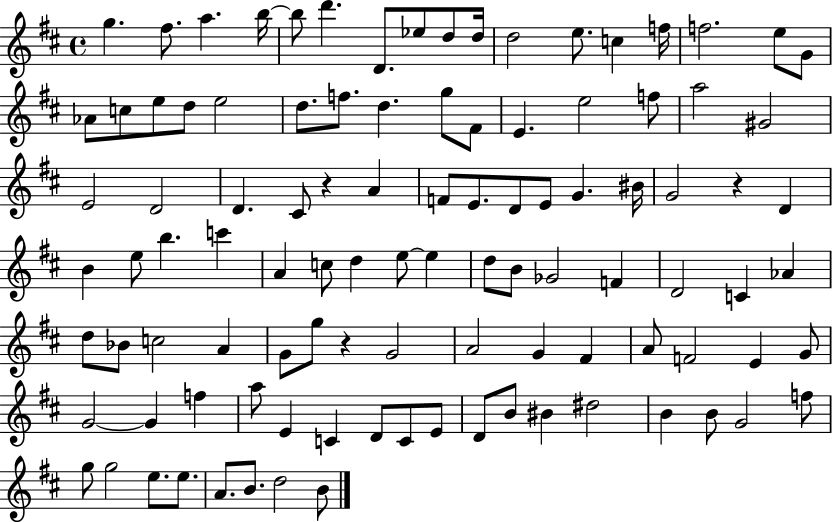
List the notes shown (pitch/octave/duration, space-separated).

G5/q. F#5/e. A5/q. B5/s B5/e D6/q. D4/e. Eb5/e D5/e D5/s D5/h E5/e. C5/q F5/s F5/h. E5/e G4/e Ab4/e C5/e E5/e D5/e E5/h D5/e. F5/e. D5/q. G5/e F#4/e E4/q. E5/h F5/e A5/h G#4/h E4/h D4/h D4/q. C#4/e R/q A4/q F4/e E4/e. D4/e E4/e G4/q. B#4/s G4/h R/q D4/q B4/q E5/e B5/q. C6/q A4/q C5/e D5/q E5/e E5/q D5/e B4/e Gb4/h F4/q D4/h C4/q Ab4/q D5/e Bb4/e C5/h A4/q G4/e G5/e R/q G4/h A4/h G4/q F#4/q A4/e F4/h E4/q G4/e G4/h G4/q F5/q A5/e E4/q C4/q D4/e C4/e E4/e D4/e B4/e B#4/q D#5/h B4/q B4/e G4/h F5/e G5/e G5/h E5/e. E5/e. A4/e. B4/e. D5/h B4/e